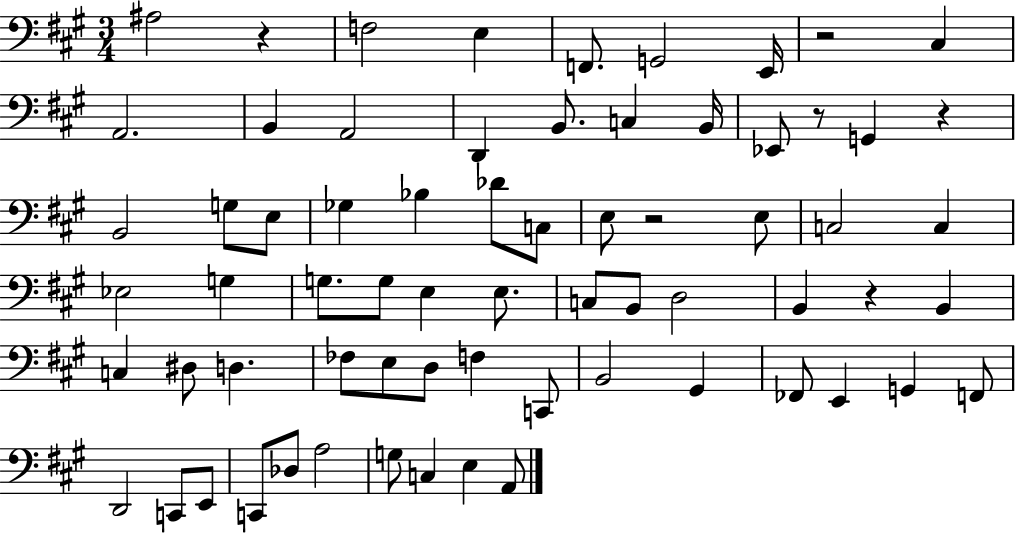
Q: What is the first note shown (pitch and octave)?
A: A#3